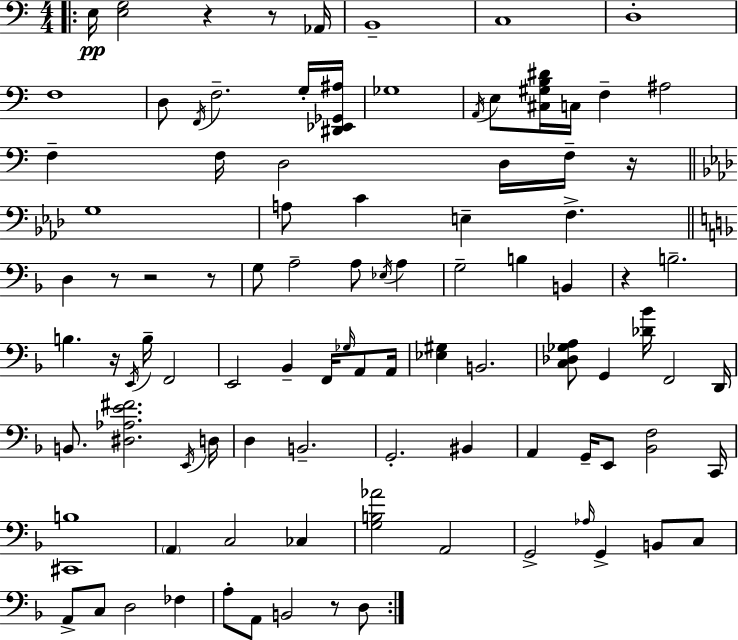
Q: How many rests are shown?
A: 9